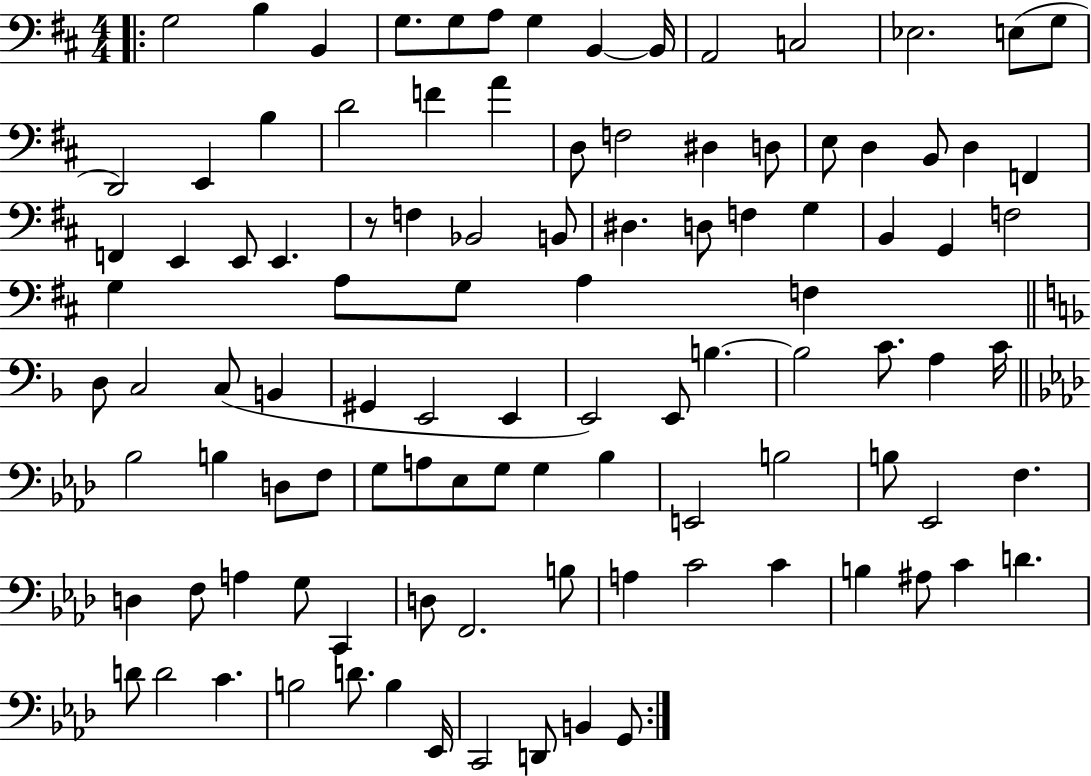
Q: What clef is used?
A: bass